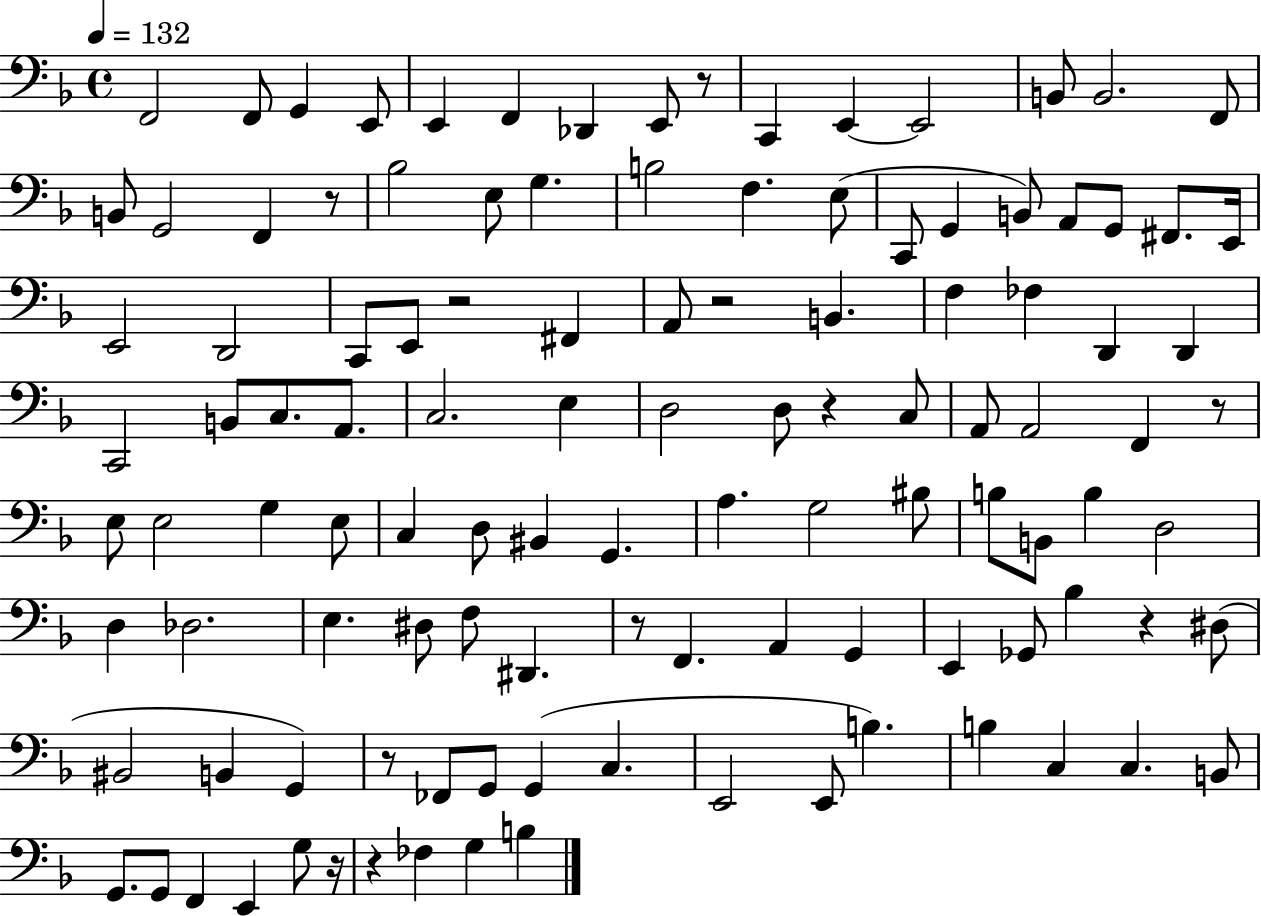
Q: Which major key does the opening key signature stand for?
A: F major